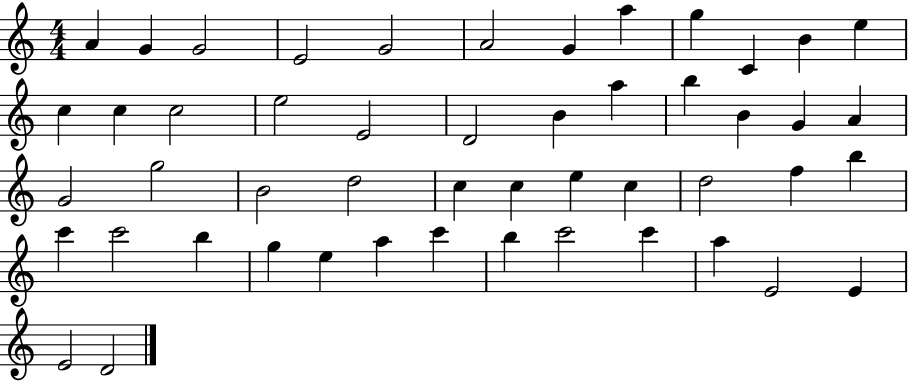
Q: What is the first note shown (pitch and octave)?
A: A4